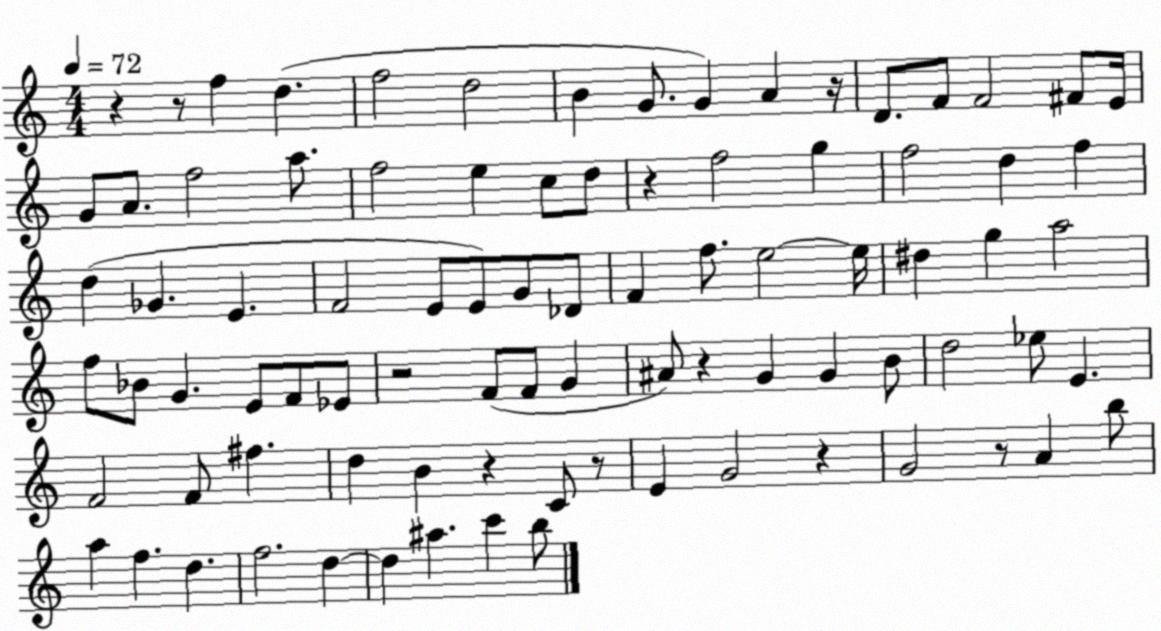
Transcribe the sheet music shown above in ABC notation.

X:1
T:
M:4/4
L:1/8
Q:1/4=72
K:C
z2 z f2 (d3 | f4 d4 | B2 G3/2 G2) A2 z/2 | D3/2 F F4 ^F E/2 |
G A3/2 f4 a3/2 | f4 e2 c d | z2 f4 g2 | f4 d2 f2 |
(d2 _G3 E3 | F4 E E) G _D | F2 f3/2 e4- e/2 | ^d2 g2 a4 |
f _B G3 E F _E | z4 (F F G2 | ^A) z2 G2 G2 B | d4 _e =E3 |
F4 F ^f3 | d2 B2 z2 C z | E2 G4 z2 | G4 z A2 b |
a2 f3 d3 | f6 d2- | d2 ^a3 c'2 b |]